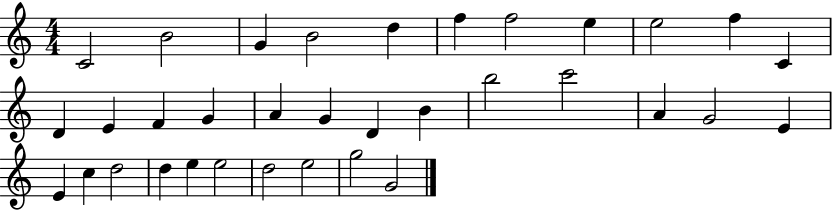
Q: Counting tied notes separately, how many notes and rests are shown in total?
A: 34